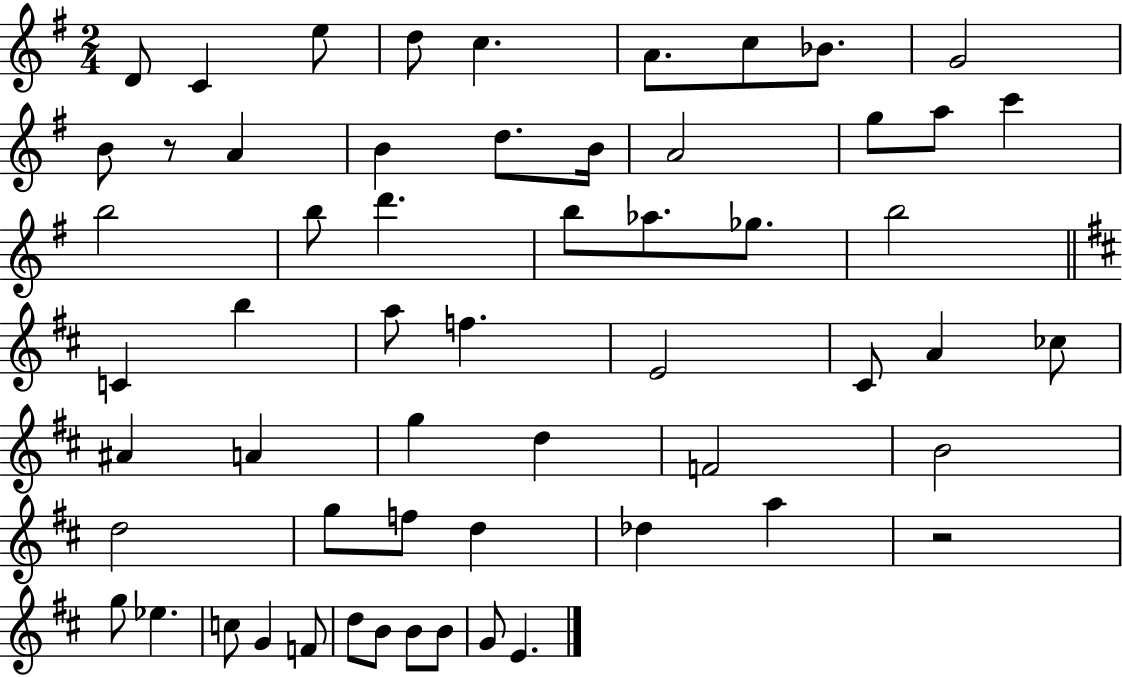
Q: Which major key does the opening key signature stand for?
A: G major